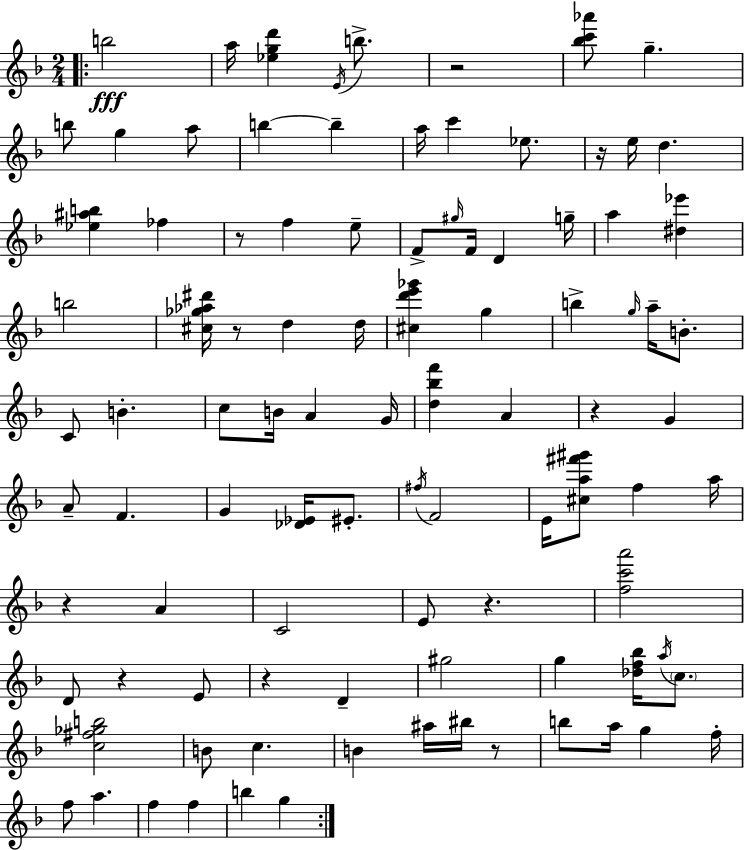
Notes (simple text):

B5/h A5/s [Eb5,G5,D6]/q {E4/s} B5/e. R/h [Bb5,C6,Ab6]/e G5/q. B5/e G5/q A5/e B5/q B5/q A5/s C6/q Eb5/e. R/s E5/s D5/q. [Eb5,A#5,B5]/q Fb5/q R/e F5/q E5/e F4/e {G#5/s} F4/s D4/q G5/s A5/q [D#5,Eb6]/q B5/h [C#5,Gb5,Ab5,D#6]/s R/e D5/q D5/s [C#5,D6,E6,Gb6]/q G5/q B5/q {G5/s} A5/s B4/e. C4/e B4/q. C5/e B4/s A4/q G4/s [D5,Bb5,F6]/q A4/q R/q G4/q A4/e F4/q. G4/q [Db4,Eb4]/s E#4/e. {F#5/s} F4/h E4/s [C#5,A5,F#6,G#6]/e F5/q A5/s R/q A4/q C4/h E4/e R/q. [F5,C6,A6]/h D4/e R/q E4/e R/q D4/q G#5/h G5/q [Db5,F5,Bb5]/s {A5/s} C5/e. [C5,F#5,Gb5,B5]/h B4/e C5/q. B4/q A#5/s B#5/s R/e B5/e A5/s G5/q F5/s F5/e A5/q. F5/q F5/q B5/q G5/q